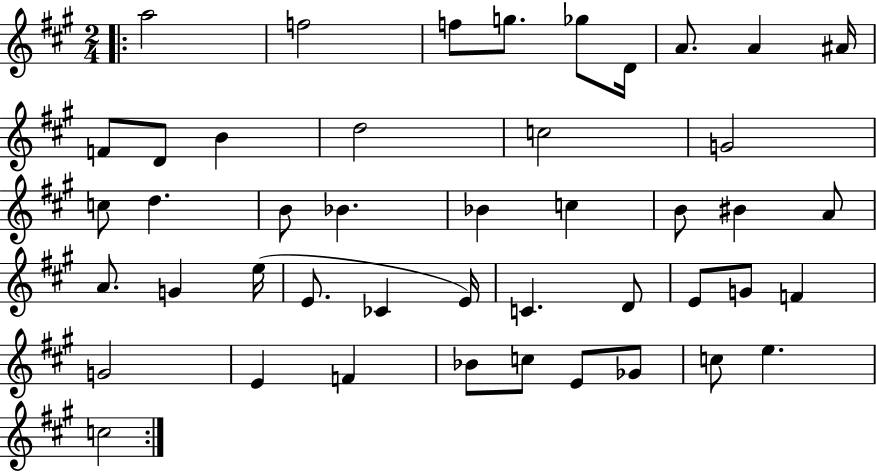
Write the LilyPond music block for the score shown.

{
  \clef treble
  \numericTimeSignature
  \time 2/4
  \key a \major
  \repeat volta 2 { \bar ".|:" a''2 | f''2 | f''8 g''8. ges''8 d'16 | a'8. a'4 ais'16 | \break f'8 d'8 b'4 | d''2 | c''2 | g'2 | \break c''8 d''4. | b'8 bes'4. | bes'4 c''4 | b'8 bis'4 a'8 | \break a'8. g'4 e''16( | e'8. ces'4 e'16) | c'4. d'8 | e'8 g'8 f'4 | \break g'2 | e'4 f'4 | bes'8 c''8 e'8 ges'8 | c''8 e''4. | \break c''2 | }
}